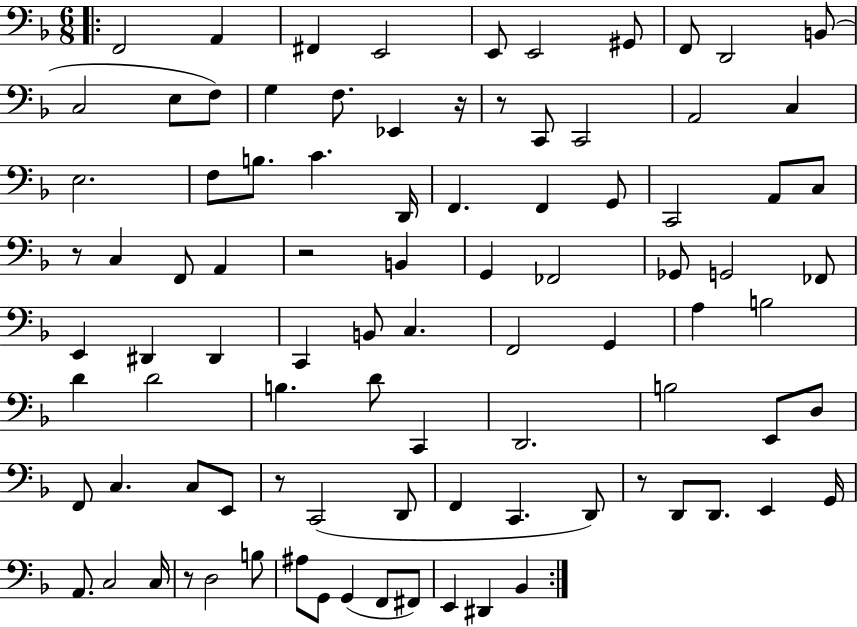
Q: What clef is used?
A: bass